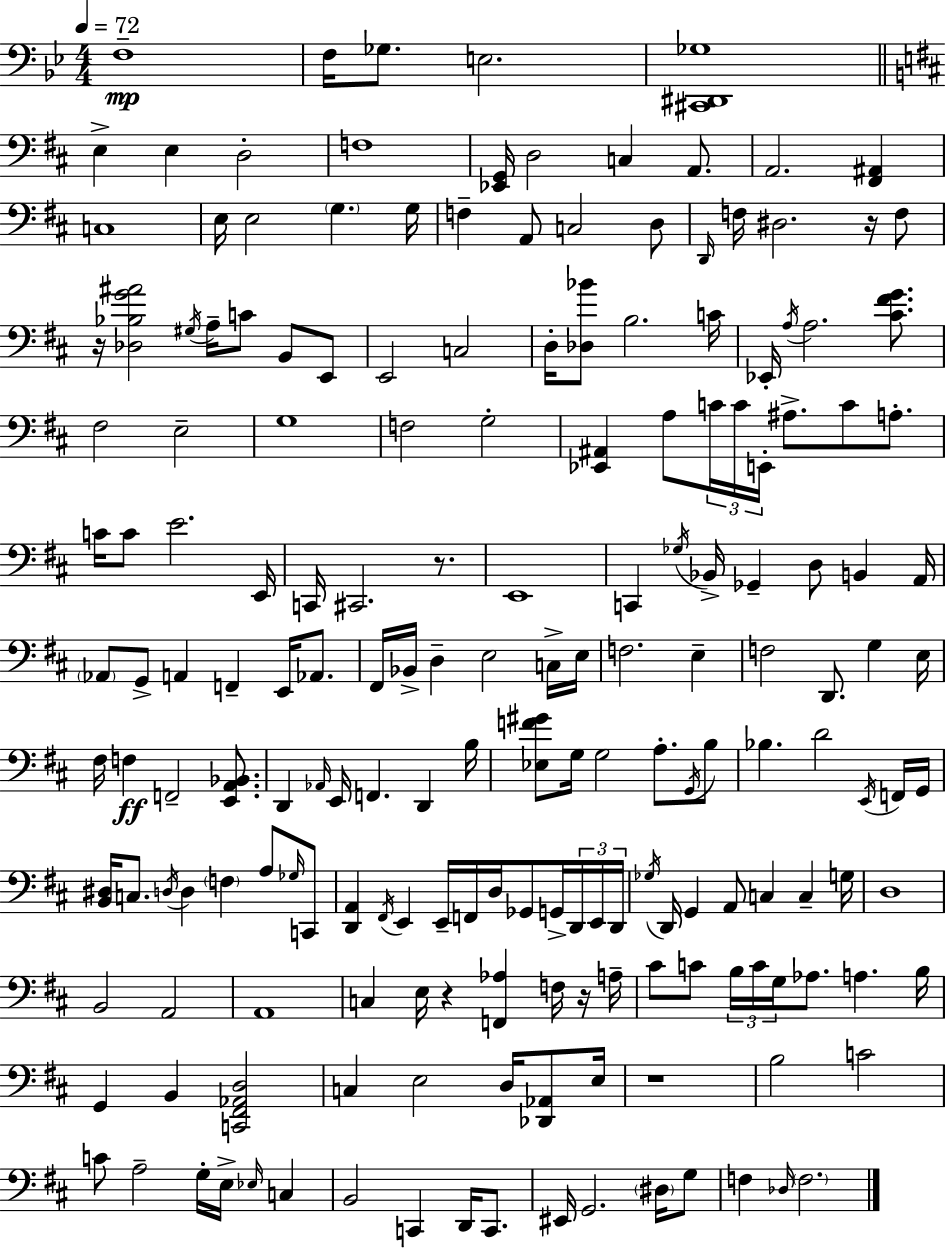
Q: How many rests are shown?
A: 6